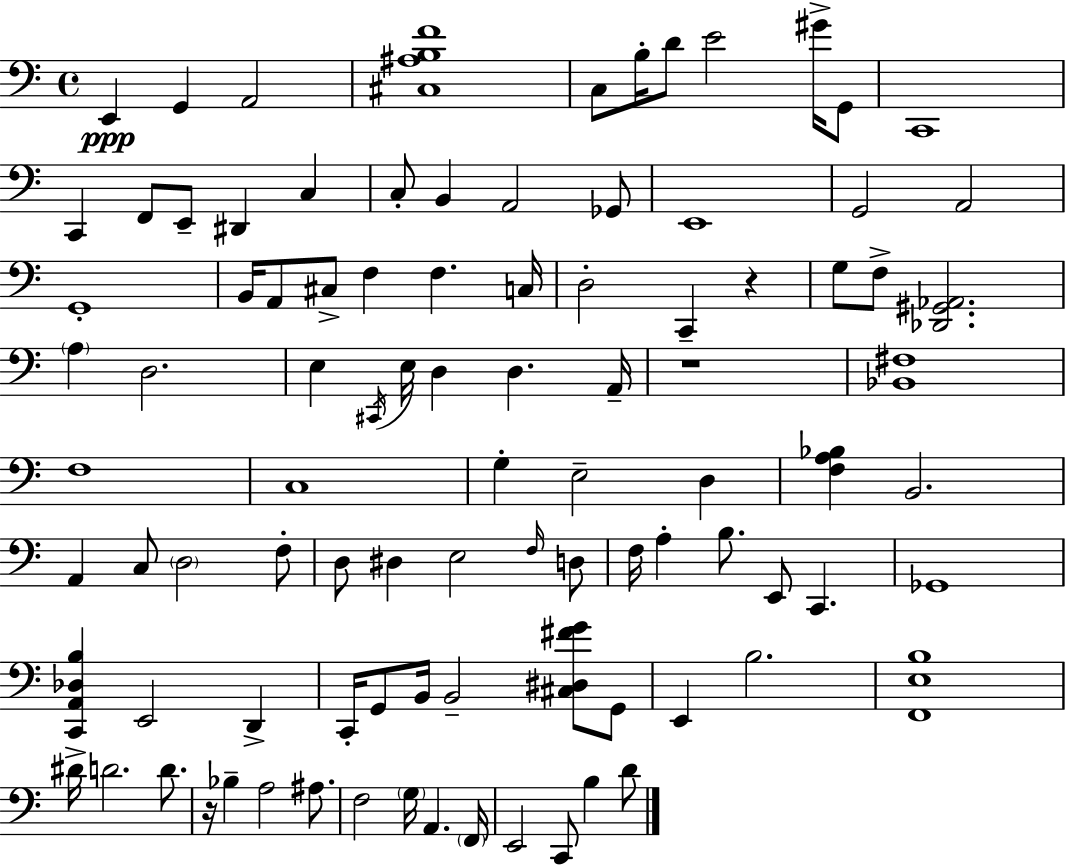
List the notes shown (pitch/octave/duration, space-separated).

E2/q G2/q A2/h [C#3,A#3,B3,F4]/w C3/e B3/s D4/e E4/h G#4/s G2/e C2/w C2/q F2/e E2/e D#2/q C3/q C3/e B2/q A2/h Gb2/e E2/w G2/h A2/h G2/w B2/s A2/e C#3/e F3/q F3/q. C3/s D3/h C2/q R/q G3/e F3/e [Db2,G#2,Ab2]/h. A3/q D3/h. E3/q {C#2/s} E3/s D3/q D3/q. A2/s R/w [Bb2,F#3]/w F3/w C3/w G3/q E3/h D3/q [F3,A3,Bb3]/q B2/h. A2/q C3/e D3/h F3/e D3/e D#3/q E3/h {F3/s} D3/e F3/s A3/q B3/e. E2/e C2/q. Gb2/w [C2,A2,Db3,B3]/q E2/h D2/q C2/s G2/e B2/s B2/h [C#3,D#3,F#4,G4]/e G2/e E2/q B3/h. [F2,E3,B3]/w D#4/s D4/h. D4/e. R/s Bb3/q A3/h A#3/e. F3/h G3/s A2/q. F2/s E2/h C2/e B3/q D4/e